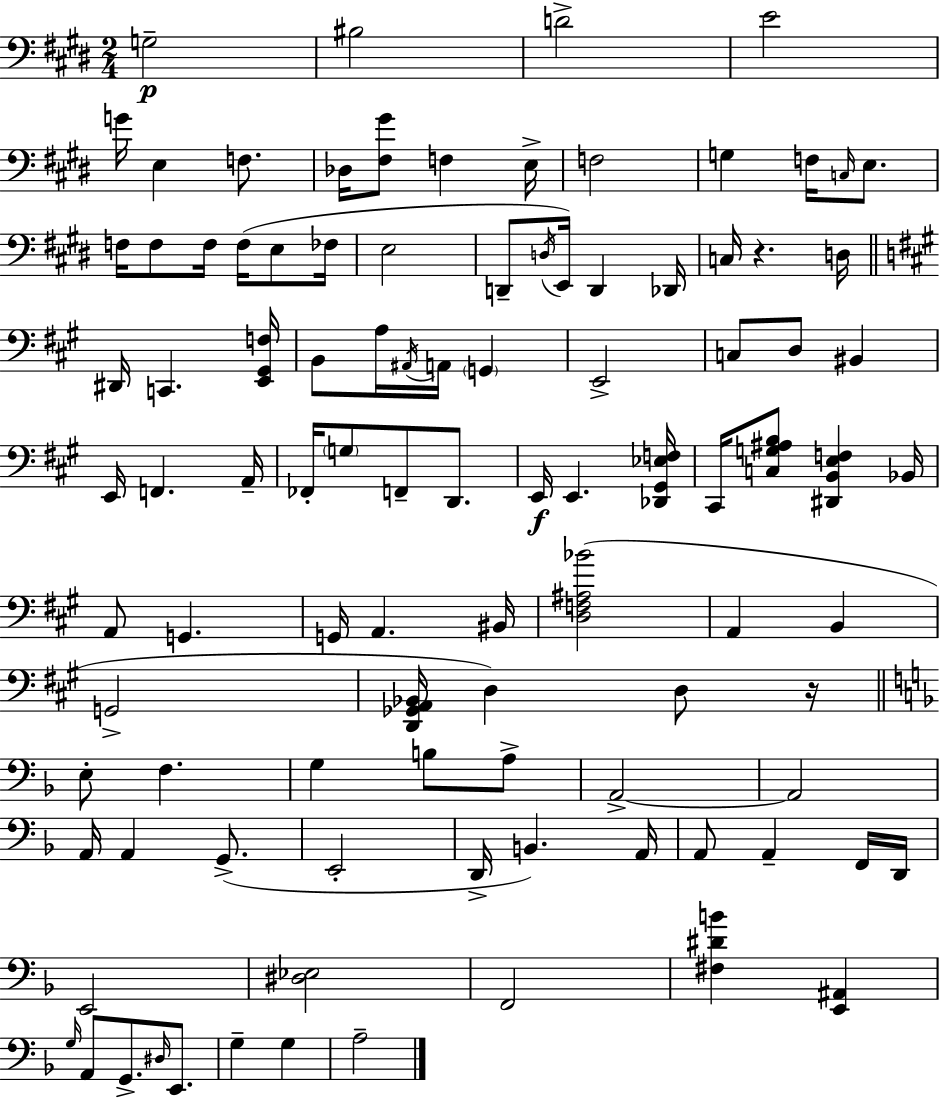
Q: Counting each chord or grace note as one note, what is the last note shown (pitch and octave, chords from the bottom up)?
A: A3